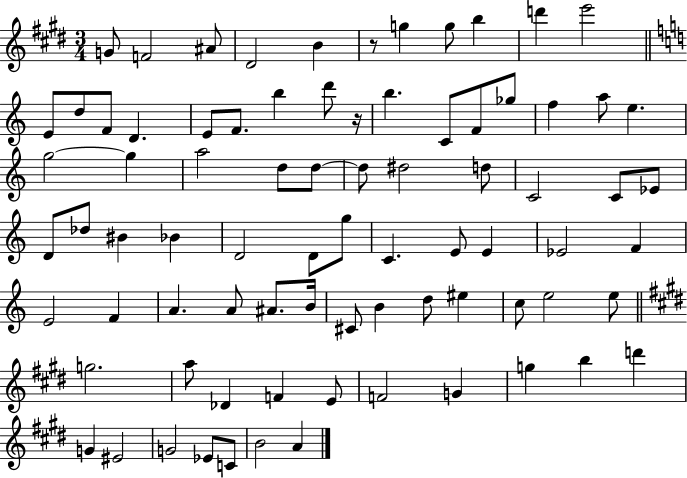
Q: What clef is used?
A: treble